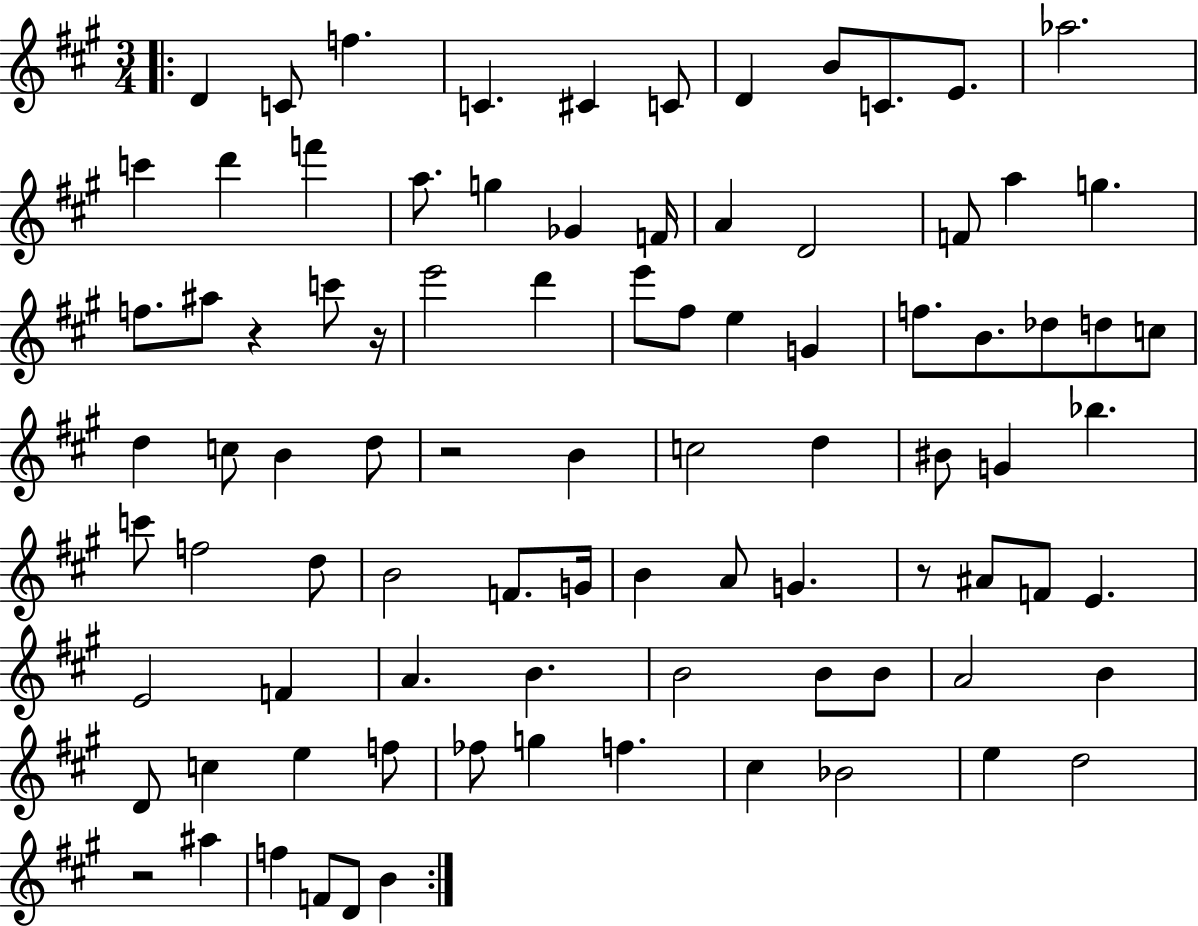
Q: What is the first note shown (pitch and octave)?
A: D4